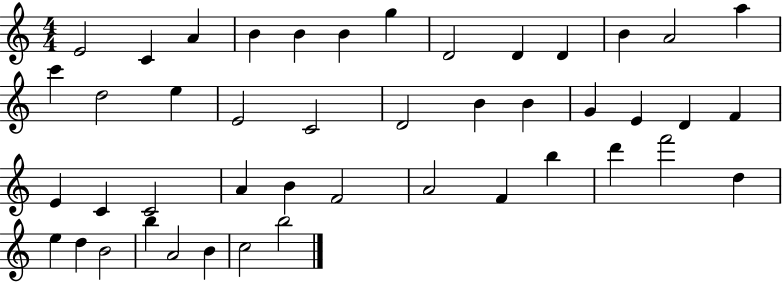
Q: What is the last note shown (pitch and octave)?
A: B5